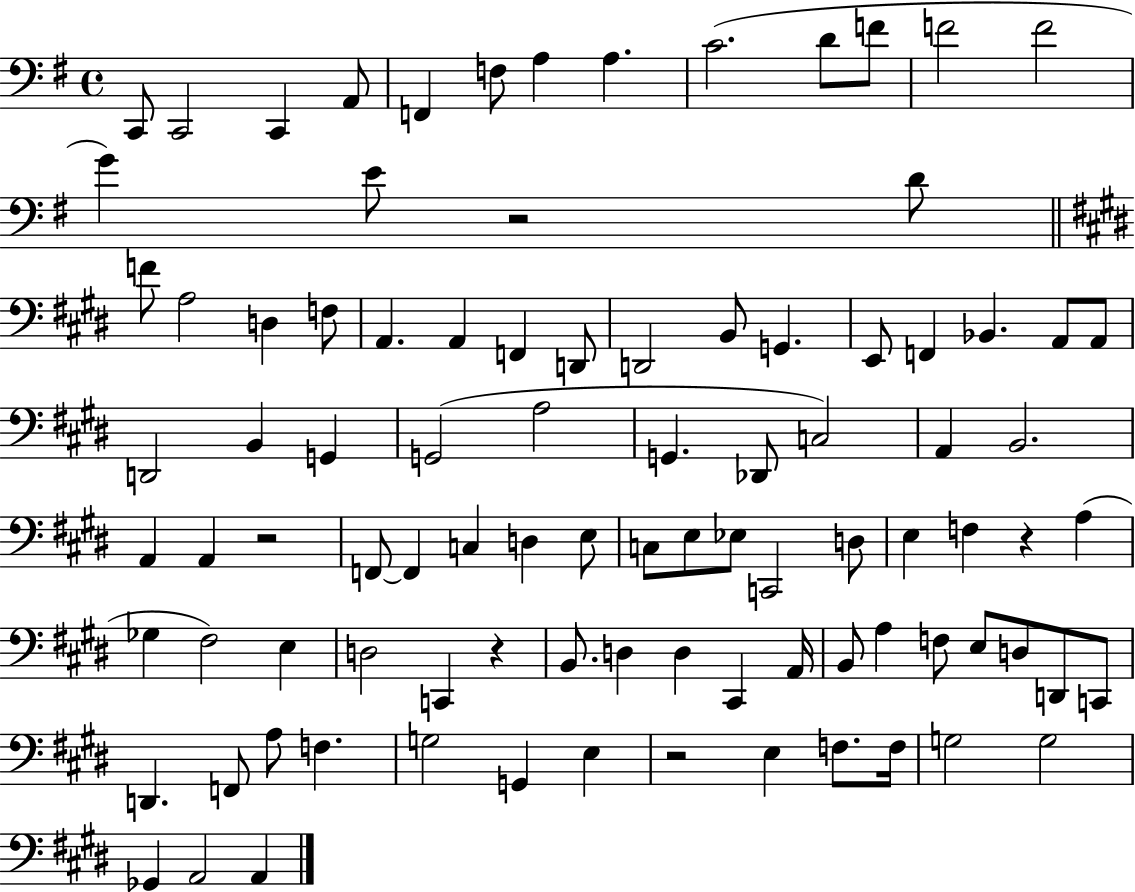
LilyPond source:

{
  \clef bass
  \time 4/4
  \defaultTimeSignature
  \key g \major
  c,8 c,2 c,4 a,8 | f,4 f8 a4 a4. | c'2.( d'8 f'8 | f'2 f'2 | \break g'4) e'8 r2 d'8 | \bar "||" \break \key e \major f'8 a2 d4 f8 | a,4. a,4 f,4 d,8 | d,2 b,8 g,4. | e,8 f,4 bes,4. a,8 a,8 | \break d,2 b,4 g,4 | g,2( a2 | g,4. des,8 c2) | a,4 b,2. | \break a,4 a,4 r2 | f,8~ f,4 c4 d4 e8 | c8 e8 ees8 c,2 d8 | e4 f4 r4 a4( | \break ges4 fis2) e4 | d2 c,4 r4 | b,8. d4 d4 cis,4 a,16 | b,8 a4 f8 e8 d8 d,8 c,8 | \break d,4. f,8 a8 f4. | g2 g,4 e4 | r2 e4 f8. f16 | g2 g2 | \break ges,4 a,2 a,4 | \bar "|."
}